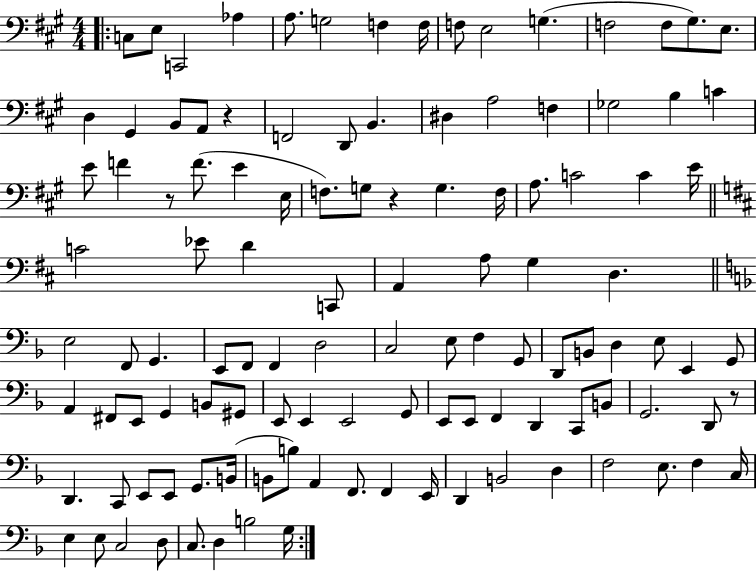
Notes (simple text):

C3/e E3/e C2/h Ab3/q A3/e. G3/h F3/q F3/s F3/e E3/h G3/q. F3/h F3/e G#3/e. E3/e. D3/q G#2/q B2/e A2/e R/q F2/h D2/e B2/q. D#3/q A3/h F3/q Gb3/h B3/q C4/q E4/e F4/q R/e F4/e. E4/q E3/s F3/e. G3/e R/q G3/q. F3/s A3/e. C4/h C4/q E4/s C4/h Eb4/e D4/q C2/e A2/q A3/e G3/q D3/q. E3/h F2/e G2/q. E2/e F2/e F2/q D3/h C3/h E3/e F3/q G2/e D2/e B2/e D3/q E3/e E2/q G2/e A2/q F#2/e E2/e G2/q B2/e G#2/e E2/e E2/q E2/h G2/e E2/e E2/e F2/q D2/q C2/e B2/e G2/h. D2/e R/e D2/q. C2/e E2/e E2/e G2/e. B2/s B2/e B3/e A2/q F2/e. F2/q E2/s D2/q B2/h D3/q F3/h E3/e. F3/q C3/s E3/q E3/e C3/h D3/e C3/e. D3/q B3/h G3/s